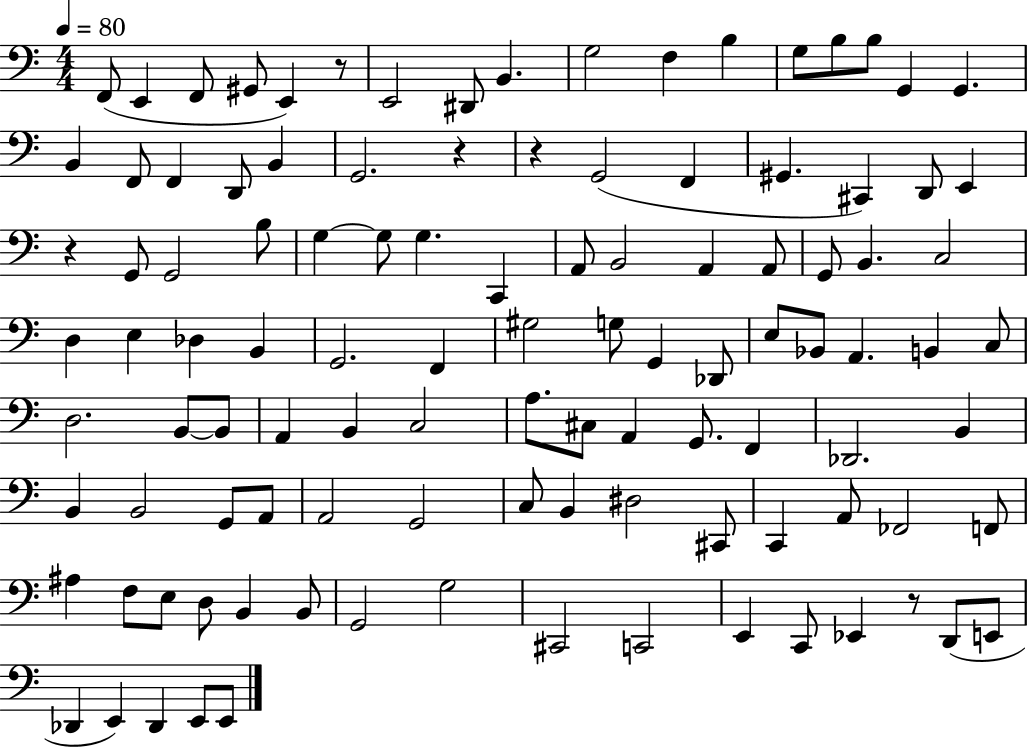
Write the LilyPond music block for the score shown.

{
  \clef bass
  \numericTimeSignature
  \time 4/4
  \key c \major
  \tempo 4 = 80
  f,8( e,4 f,8 gis,8 e,4) r8 | e,2 dis,8 b,4. | g2 f4 b4 | g8 b8 b8 g,4 g,4. | \break b,4 f,8 f,4 d,8 b,4 | g,2. r4 | r4 g,2( f,4 | gis,4. cis,4) d,8 e,4 | \break r4 g,8 g,2 b8 | g4~ g8 g4. c,4 | a,8 b,2 a,4 a,8 | g,8 b,4. c2 | \break d4 e4 des4 b,4 | g,2. f,4 | gis2 g8 g,4 des,8 | e8 bes,8 a,4. b,4 c8 | \break d2. b,8~ b,8 | a,4 b,4 c2 | a8. cis8 a,4 g,8. f,4 | des,2. b,4 | \break b,4 b,2 g,8 a,8 | a,2 g,2 | c8 b,4 dis2 cis,8 | c,4 a,8 fes,2 f,8 | \break ais4 f8 e8 d8 b,4 b,8 | g,2 g2 | cis,2 c,2 | e,4 c,8 ees,4 r8 d,8( e,8 | \break des,4 e,4) des,4 e,8 e,8 | \bar "|."
}